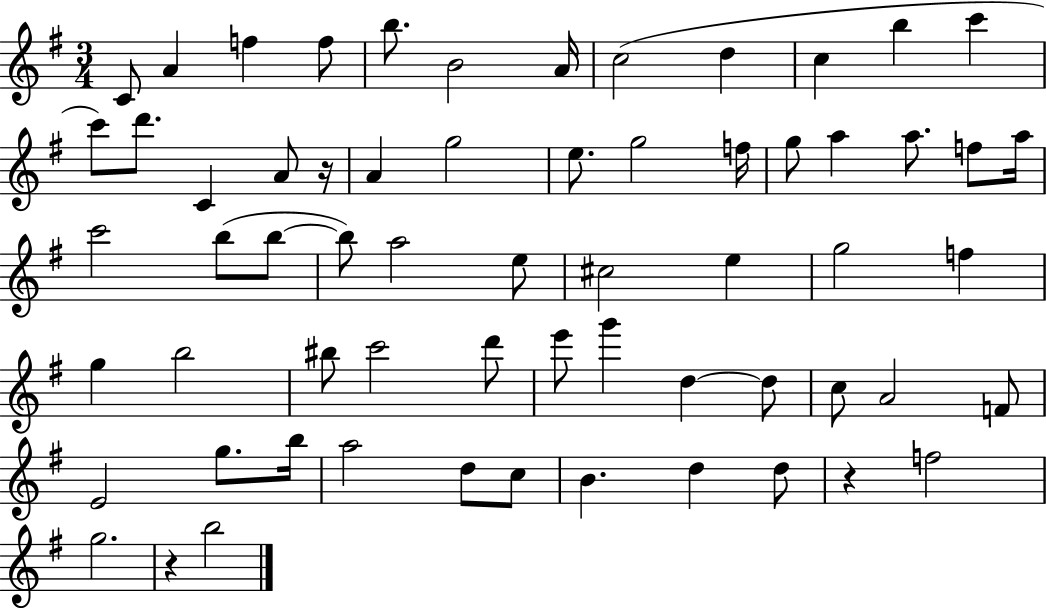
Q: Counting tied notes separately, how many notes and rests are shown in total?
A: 63